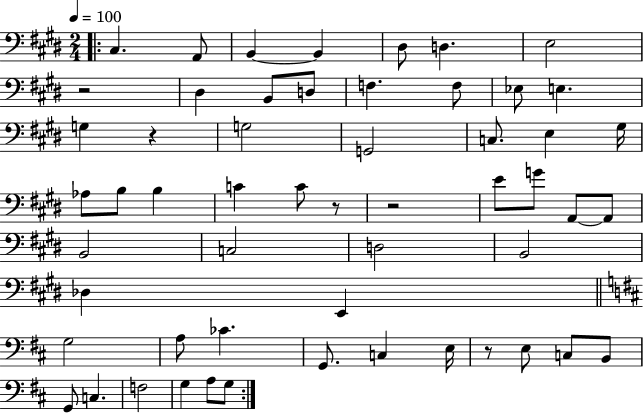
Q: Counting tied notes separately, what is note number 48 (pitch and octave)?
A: G3